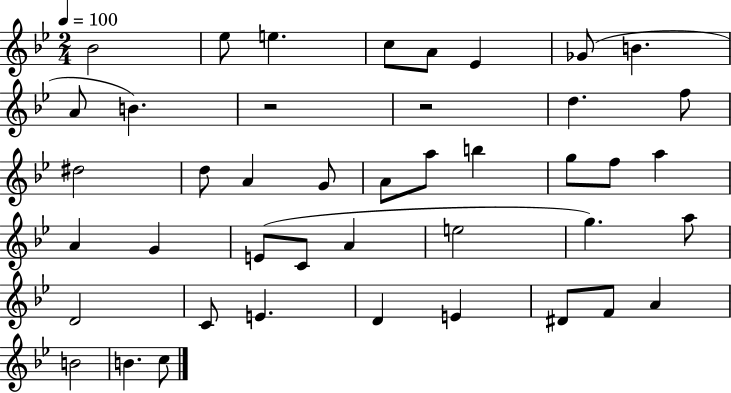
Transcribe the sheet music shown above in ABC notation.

X:1
T:
M:2/4
L:1/8
Q:1/4=100
K:Bb
B4 | e =e3 | c A E2 | (_G =B3 |
A =B3) | z4 | z4 | d3 f |
^d4 | d A2 G | A a =b2 | g f a2 |
A2 G2 | (=E C A2 | =e4 | g3) a |
D4 | C =E3 | D2 =E2 | ^D F A2 |
=B4 | =B3 c |]